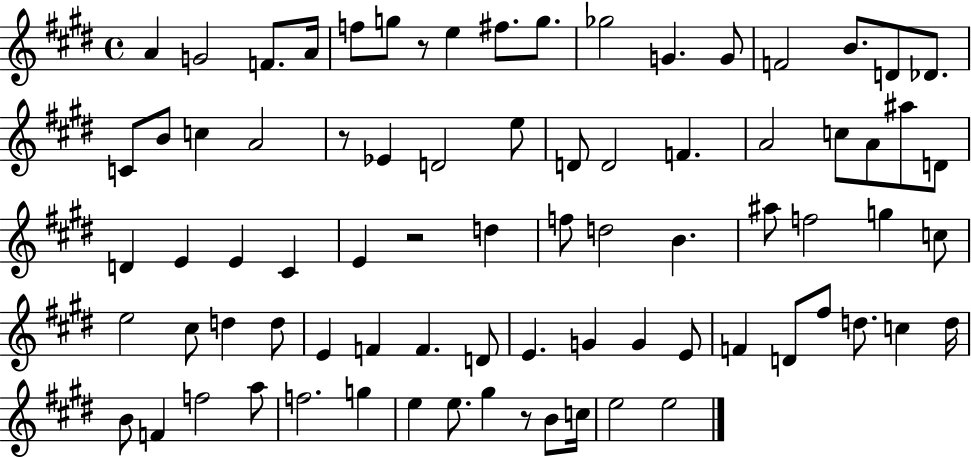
{
  \clef treble
  \time 4/4
  \defaultTimeSignature
  \key e \major
  a'4 g'2 f'8. a'16 | f''8 g''8 r8 e''4 fis''8. g''8. | ges''2 g'4. g'8 | f'2 b'8. d'8 des'8. | \break c'8 b'8 c''4 a'2 | r8 ees'4 d'2 e''8 | d'8 d'2 f'4. | a'2 c''8 a'8 ais''8 d'8 | \break d'4 e'4 e'4 cis'4 | e'4 r2 d''4 | f''8 d''2 b'4. | ais''8 f''2 g''4 c''8 | \break e''2 cis''8 d''4 d''8 | e'4 f'4 f'4. d'8 | e'4. g'4 g'4 e'8 | f'4 d'8 fis''8 d''8. c''4 d''16 | \break b'8 f'4 f''2 a''8 | f''2. g''4 | e''4 e''8. gis''4 r8 b'8 c''16 | e''2 e''2 | \break \bar "|."
}